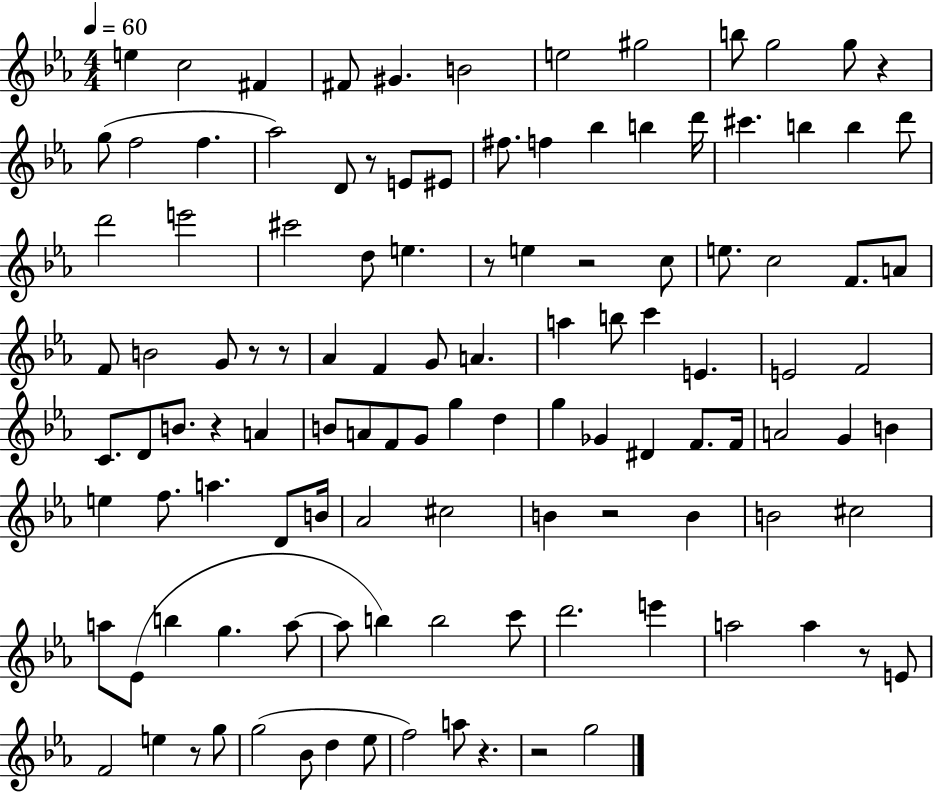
{
  \clef treble
  \numericTimeSignature
  \time 4/4
  \key ees \major
  \tempo 4 = 60
  e''4 c''2 fis'4 | fis'8 gis'4. b'2 | e''2 gis''2 | b''8 g''2 g''8 r4 | \break g''8( f''2 f''4. | aes''2) d'8 r8 e'8 eis'8 | fis''8. f''4 bes''4 b''4 d'''16 | cis'''4. b''4 b''4 d'''8 | \break d'''2 e'''2 | cis'''2 d''8 e''4. | r8 e''4 r2 c''8 | e''8. c''2 f'8. a'8 | \break f'8 b'2 g'8 r8 r8 | aes'4 f'4 g'8 a'4. | a''4 b''8 c'''4 e'4. | e'2 f'2 | \break c'8. d'8 b'8. r4 a'4 | b'8 a'8 f'8 g'8 g''4 d''4 | g''4 ges'4 dis'4 f'8. f'16 | a'2 g'4 b'4 | \break e''4 f''8. a''4. d'8 b'16 | aes'2 cis''2 | b'4 r2 b'4 | b'2 cis''2 | \break a''8 ees'8( b''4 g''4. a''8~ | a''8 b''4) b''2 c'''8 | d'''2. e'''4 | a''2 a''4 r8 e'8 | \break f'2 e''4 r8 g''8 | g''2( bes'8 d''4 ees''8 | f''2) a''8 r4. | r2 g''2 | \break \bar "|."
}